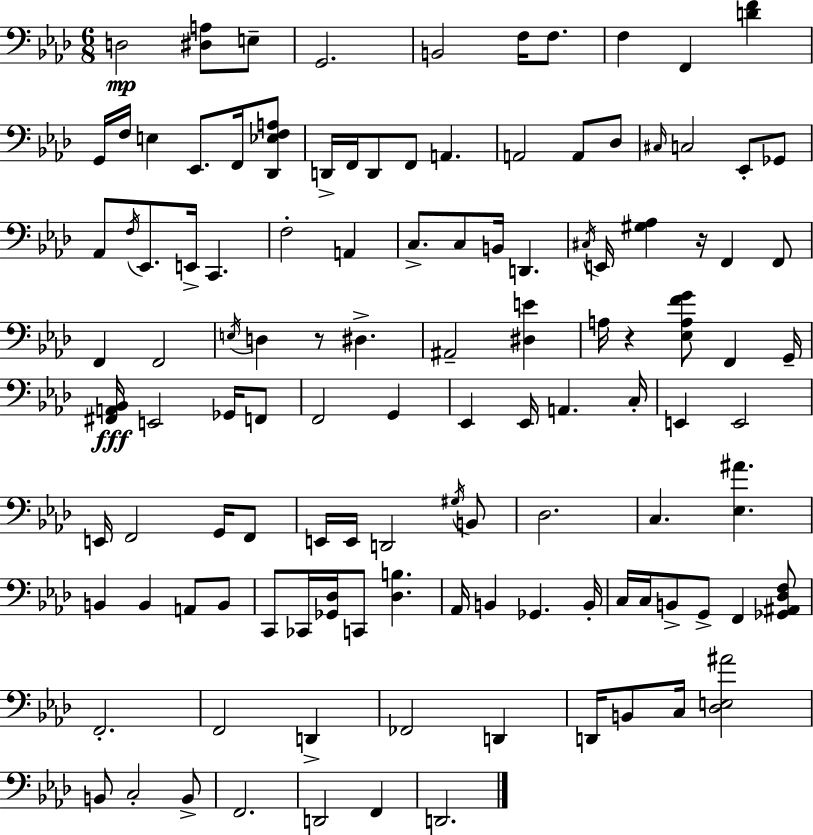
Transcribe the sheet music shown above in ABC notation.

X:1
T:
M:6/8
L:1/8
K:Ab clef=bass
!mp!=D,4 [^D,=A,] !tenuto!=E, | G,,6 | =B,,4 F,/2 F,3/2 | F,2 F,,2 [=DF]2 |
G,,/2 F,/2 =E,2 _E,,3/2 F,,/2 [D,,_E,F,=A,] | !accent!=D,,/2 F,,/2 =D,, F,, =A,,3 | =A,,4 =A,, D, | {^C,/2} =C,4 .E,, _G,, |
A,, {/F,/2} E,,3/2 !accent!=E,,/2 C,,3 | .F,4 =A,,2 | !accent!C,3/2 C, =B,,/2 =D,,3 | {/^C,/2} =E,,/2 [^G,A,]2 z/2 F,,2 F,, |
F,,2 F,,4 | {/=E,/2} =D,2 z !accent!^D,3 | !tenuto!^A,,4 [^D,=E]2 | =A,/2 z2 [E,=A,FG] F,,2 !tenuto!G,,/2 |
!fff![^F,,=A,,B,,]/2 =E,,4 _G,,/2 =F,, | F,,4 G,,2 | E,,2 E,,/2 =A,,3 .C,/2 | =E,,2 =E,,4 |
=E,,/2 F,,4 G,,/2 F,, | =E,,/2 =E,,/2 =D,,4 {/^G,/2} =B,, | D,6 | C,3 [E,^A]3 |
=B,,2 =B,,2 =A,, =B,, | C,, _C,,/2 [_G,,D,]/2 =C,, [D,=B,]3 | A,,/2 =B,,2 _G,,3 .=B,,/2 | C,/2 C,/2 !accent!=B,, !accent!G,, F,,2 [_G,,^A,,D,F,] |
.F,,6 | F,,4 !accent!=D,,2 | _F,,4 =D,,2 | =D,,/2 =B,, C,/2 [_D,=E,^A]4 |
=B,, .C,4 !accent!=B,, | F,,6 | =D,,4 F,,2 | =D,,6 |]